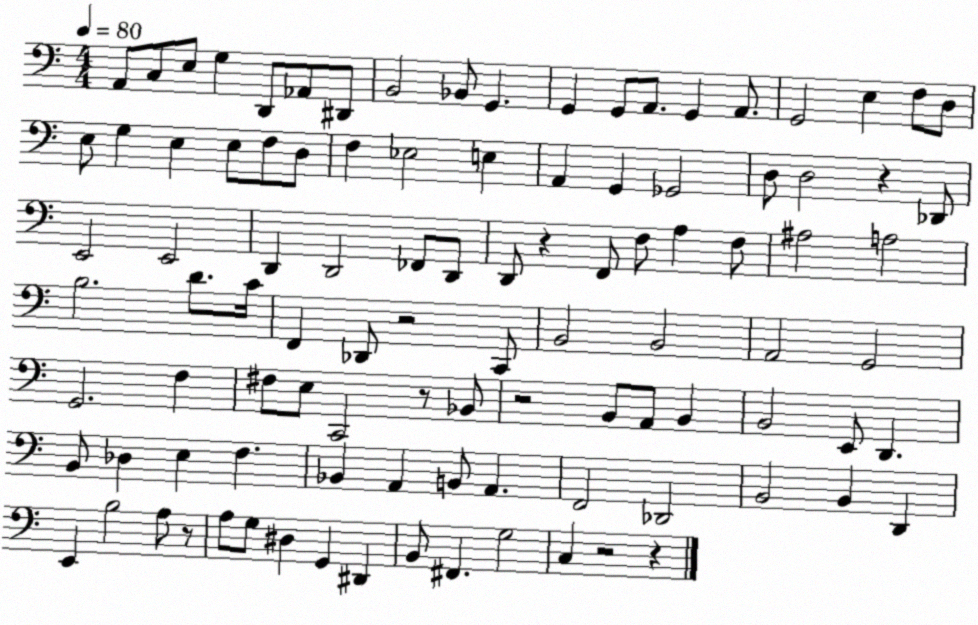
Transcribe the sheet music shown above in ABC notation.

X:1
T:
M:4/4
L:1/8
Q:1/4=80
K:C clef=bass
A,, C, E, G,2 D,, _A,, ^D,, | B,,4 _B,, G,,3 | G,,2 G,, A,,3/2 G,,2 A,,3/2 | G,,4 E,2 F, D, |
E, G,2 E,2 E, F, D, | F,2 _E,4 =E,2 | A,,2 G,,2 _G,,4 | D, D,4 z2 _D,, |
E,,4 E,,4 | D,,2 D,,4 _F,, D,, | D,, z2 F,, F, A,2 F, | ^A,4 =A,4 |
B,6 D3/2 C/2 | F,,2 _D,, z4 C,, | B,,4 B,,4 | A,,4 G,,4 |
G,,6 F,2 | ^F, E, C,,4 z _B,, | z4 B,, A,, B,,2 | B,,4 E,, D,,3 |
B,, _D,2 E,2 F,3 | _B,,2 A,,2 =B,, A,,3 | F,,4 _D,,4 | B,,4 B,,2 D,,2 |
E,,2 B,4 A, z | A, G, ^D,2 G,,2 ^D,,2 | B,, ^F,,3 G,4 | C,2 z4 z2 |]